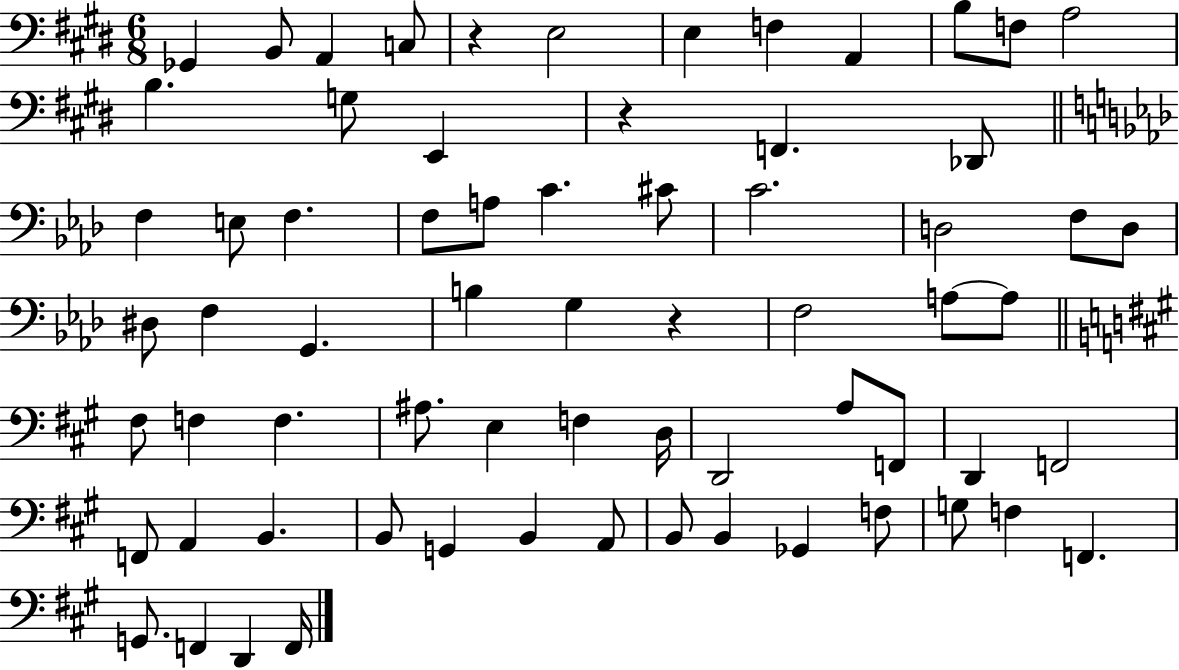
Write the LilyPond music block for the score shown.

{
  \clef bass
  \numericTimeSignature
  \time 6/8
  \key e \major
  ges,4 b,8 a,4 c8 | r4 e2 | e4 f4 a,4 | b8 f8 a2 | \break b4. g8 e,4 | r4 f,4. des,8 | \bar "||" \break \key aes \major f4 e8 f4. | f8 a8 c'4. cis'8 | c'2. | d2 f8 d8 | \break dis8 f4 g,4. | b4 g4 r4 | f2 a8~ a8 | \bar "||" \break \key a \major fis8 f4 f4. | ais8. e4 f4 d16 | d,2 a8 f,8 | d,4 f,2 | \break f,8 a,4 b,4. | b,8 g,4 b,4 a,8 | b,8 b,4 ges,4 f8 | g8 f4 f,4. | \break g,8. f,4 d,4 f,16 | \bar "|."
}